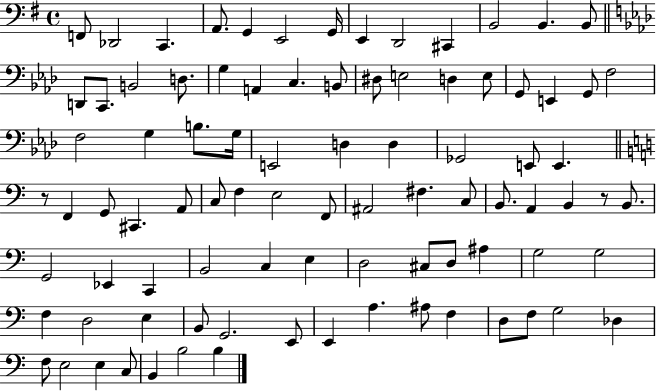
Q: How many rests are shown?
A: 2